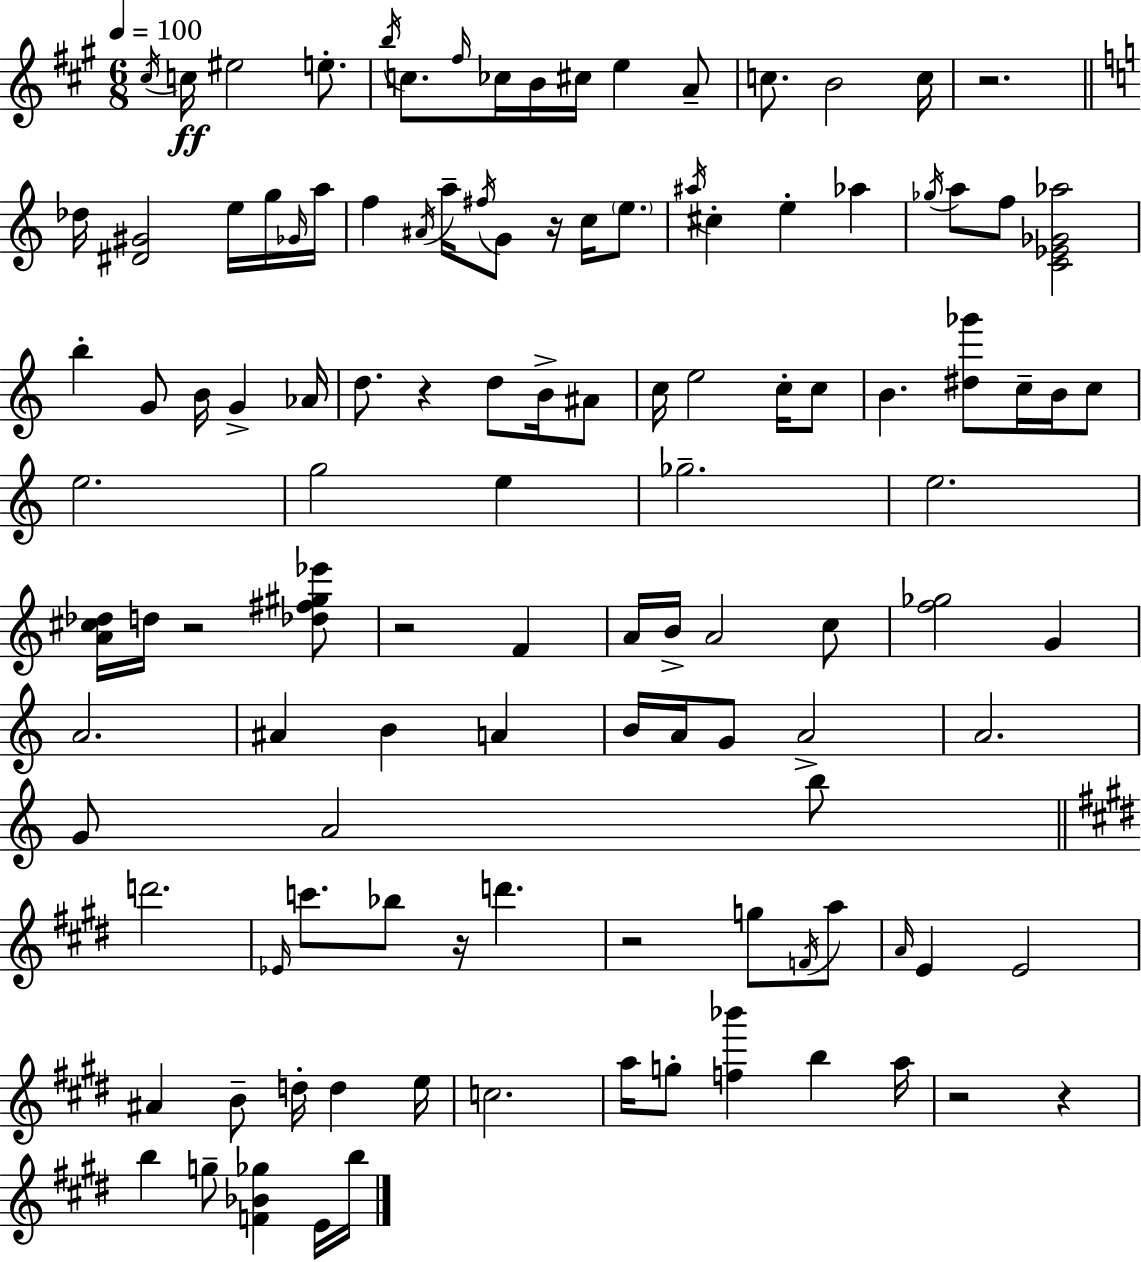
X:1
T:
M:6/8
L:1/8
Q:1/4=100
K:A
{/c/2} !ff!=c/2 ^e4 .=e3/2 | {/b/2} =c3/2 {f/2} _c/2 B/2 ^c/2 e2 !tenuto!A | =c3/2 B4 =c/2 | z6 ||
K:C
_d/2 [^D^G]4 e/2 =g/2 {_G/2} a/2 | f2 {/^A/2} !tenuto!=a/2 {/^f/2} G z/2 c/2 e3/2 | {/^a/2} .^c2 .e2 _a2 | {/_g/2} a f [C_E_G_a]4 |
.b2 G B/2 !accent!G2 _A/2 | d3/2 z2 d !accent!B/2 ^A | c/2 e4 .c/2 c | B3 [^d_g'] !tenuto!c/2 B/2 c |
e6 | g4 e2 | !tenuto!_g6 | e6 |
[A^c_d]/2 =d/2 z4 [_d^f^g_e'] | z4 F2 | A/2 !accent!B/2 A4 c | [f_g]4 =G2 |
A6 | ^A2 B2 =A2 | B/2 A/2 G !accent!A4 | A6 |
G A4 b ||
K:E
=d'6 | {_E/2} =c'3/2 _b z/2 =d'3 | z4 =g {/=F/2} a | {A/2} E2 E4 |
^A2 !tenuto!B .=d/2 =d2 e/2 | =c6 | a/2 .=g [=f_b']2 =b2 a/2 | z4 z2 |
b2 !tenuto!=g [=F_B_g]2 E/2 =b/2 |]